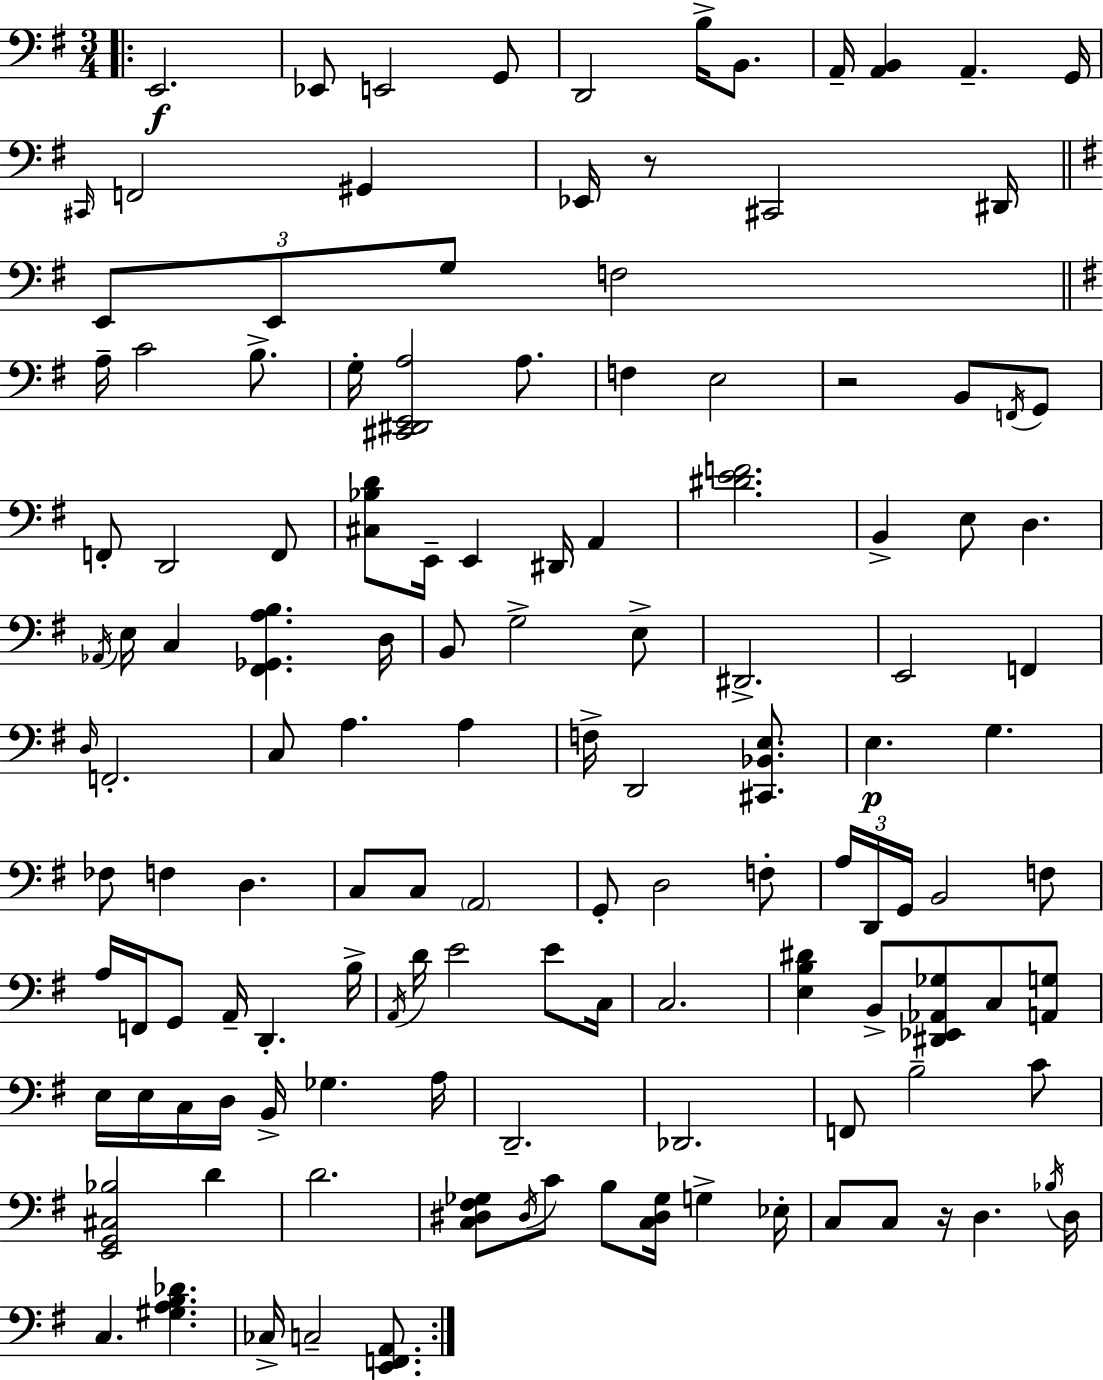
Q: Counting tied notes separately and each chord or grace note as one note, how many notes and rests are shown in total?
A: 131